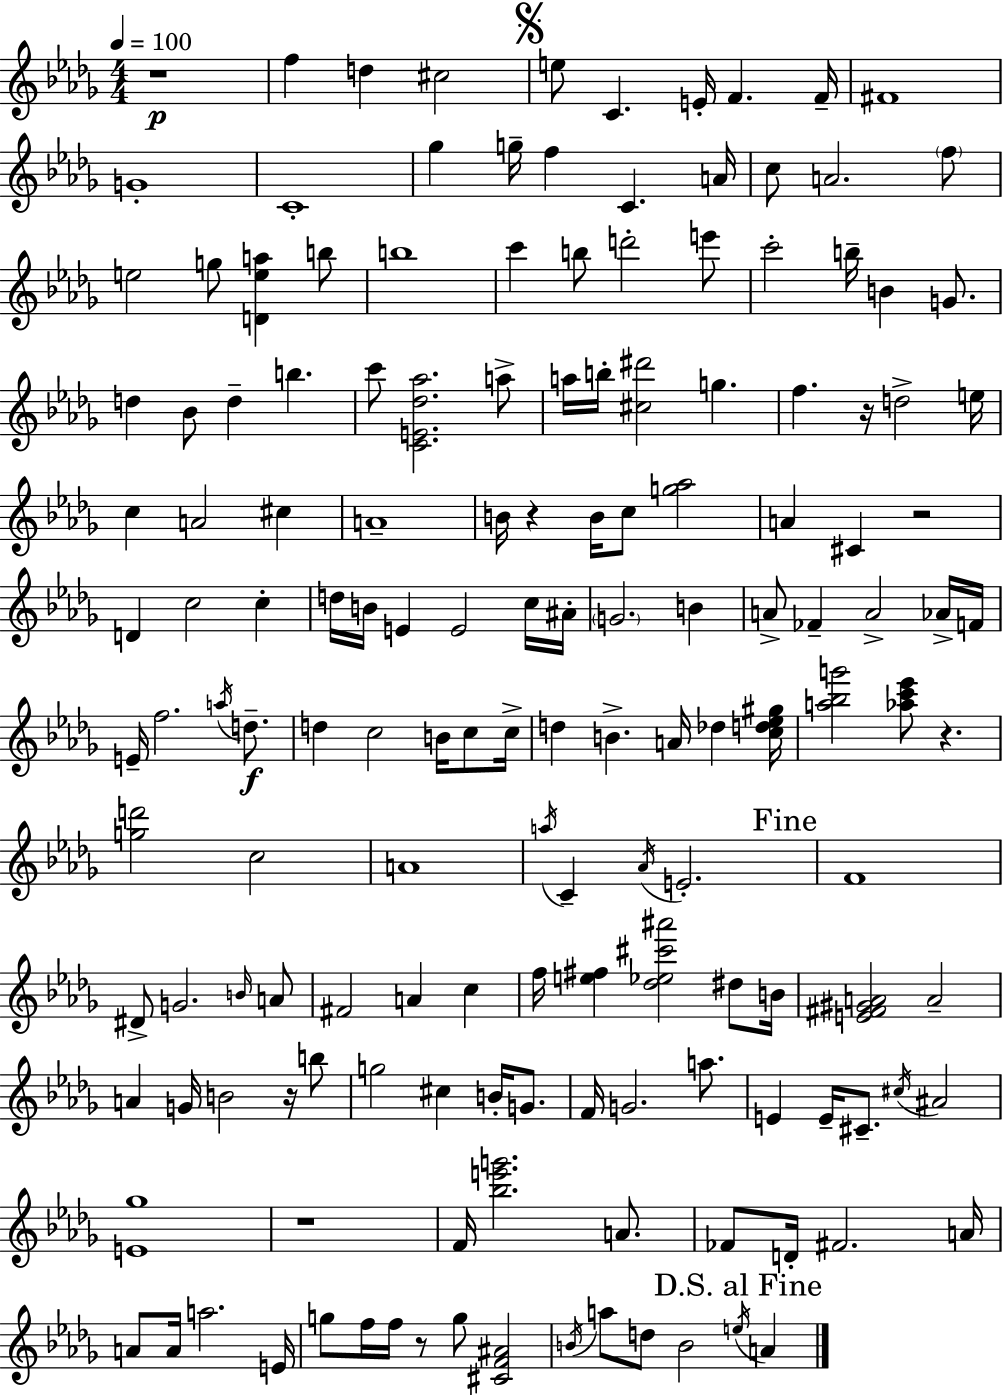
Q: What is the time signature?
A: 4/4